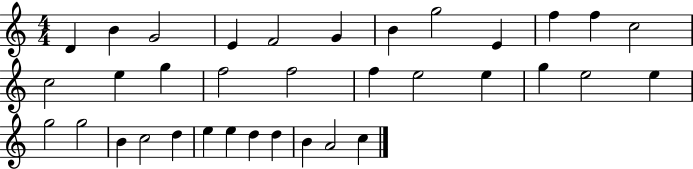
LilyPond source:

{
  \clef treble
  \numericTimeSignature
  \time 4/4
  \key c \major
  d'4 b'4 g'2 | e'4 f'2 g'4 | b'4 g''2 e'4 | f''4 f''4 c''2 | \break c''2 e''4 g''4 | f''2 f''2 | f''4 e''2 e''4 | g''4 e''2 e''4 | \break g''2 g''2 | b'4 c''2 d''4 | e''4 e''4 d''4 d''4 | b'4 a'2 c''4 | \break \bar "|."
}